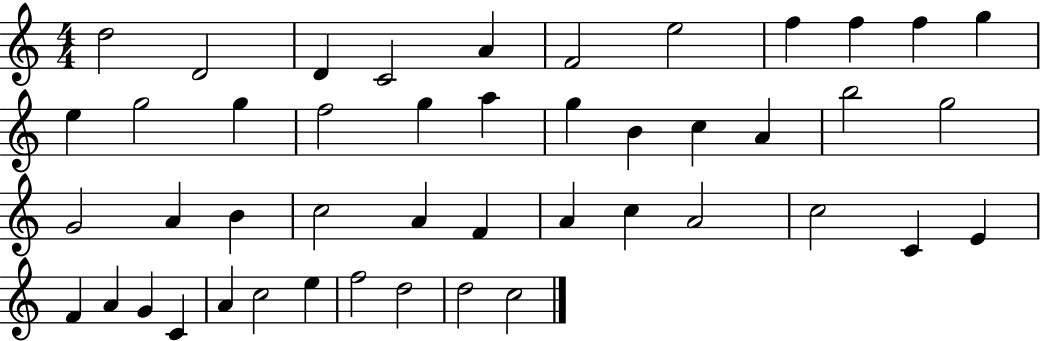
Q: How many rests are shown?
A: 0